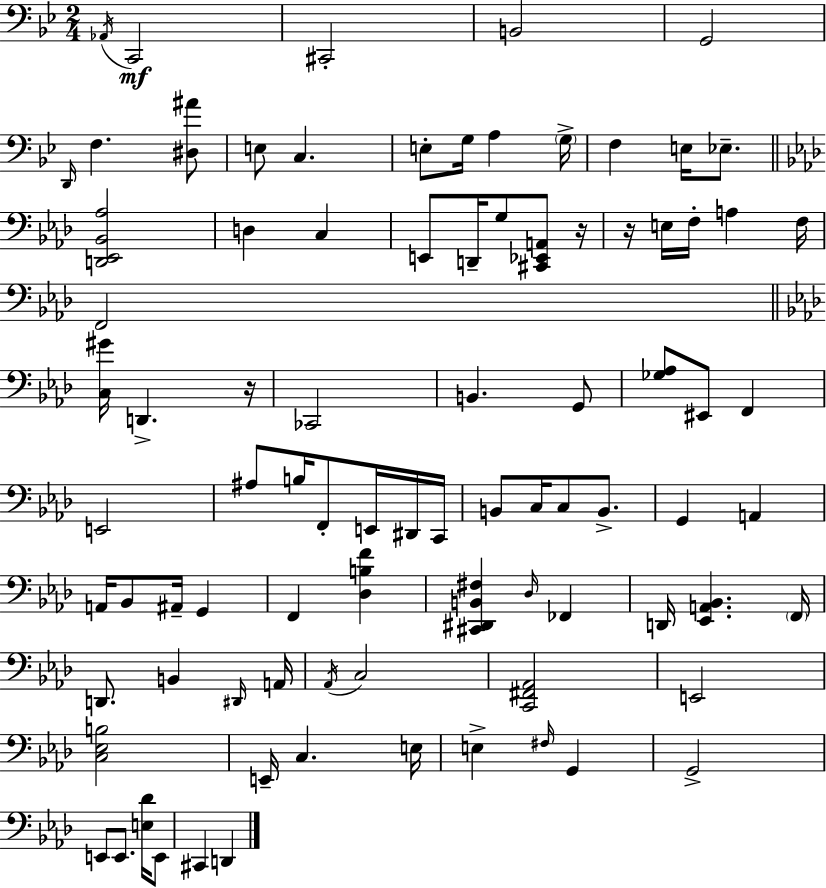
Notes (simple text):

{Ab2/s} C2/h C#2/h B2/h G2/h {D2/s} F3/q. [D#3,A#4]/e E3/e C3/q. E3/e G3/s A3/q G3/s F3/q E3/s Eb3/e. [D2,Eb2,Bb2,Ab3]/h D3/q C3/q E2/e D2/s G3/e [C#2,Eb2,A2]/e R/s R/s E3/s F3/s A3/q F3/s F2/h [C3,G#4]/s D2/q. R/s Cb2/h B2/q. G2/e [Gb3,Ab3]/e E#2/e F2/q E2/h A#3/e B3/s F2/e E2/s D#2/s C2/s B2/e C3/s C3/e B2/e. G2/q A2/q A2/s Bb2/e A#2/s G2/q F2/q [Db3,B3,F4]/q [C#2,D#2,B2,F#3]/q {Db3/s} Fb2/q D2/s [Eb2,A2,Bb2]/q. F2/s D2/e. B2/q {D#2/s} A2/s {Ab2/s} C3/h [C2,F#2,Ab2]/h E2/h [C3,Eb3,B3]/h E2/s C3/q. E3/s E3/q {F#3/s} G2/q G2/h E2/e E2/e. [E3,Db4]/s E2/e C#2/q D2/q